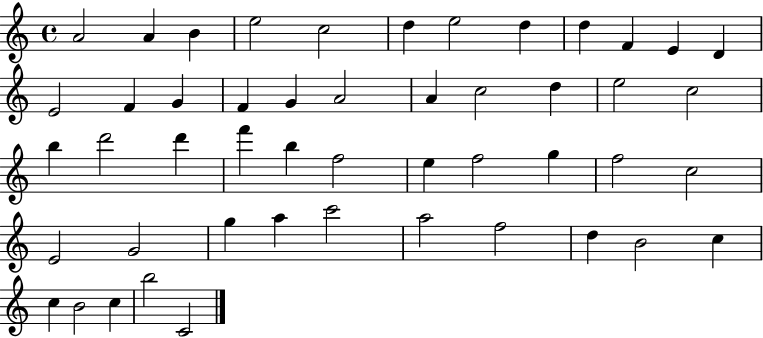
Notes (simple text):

A4/h A4/q B4/q E5/h C5/h D5/q E5/h D5/q D5/q F4/q E4/q D4/q E4/h F4/q G4/q F4/q G4/q A4/h A4/q C5/h D5/q E5/h C5/h B5/q D6/h D6/q F6/q B5/q F5/h E5/q F5/h G5/q F5/h C5/h E4/h G4/h G5/q A5/q C6/h A5/h F5/h D5/q B4/h C5/q C5/q B4/h C5/q B5/h C4/h